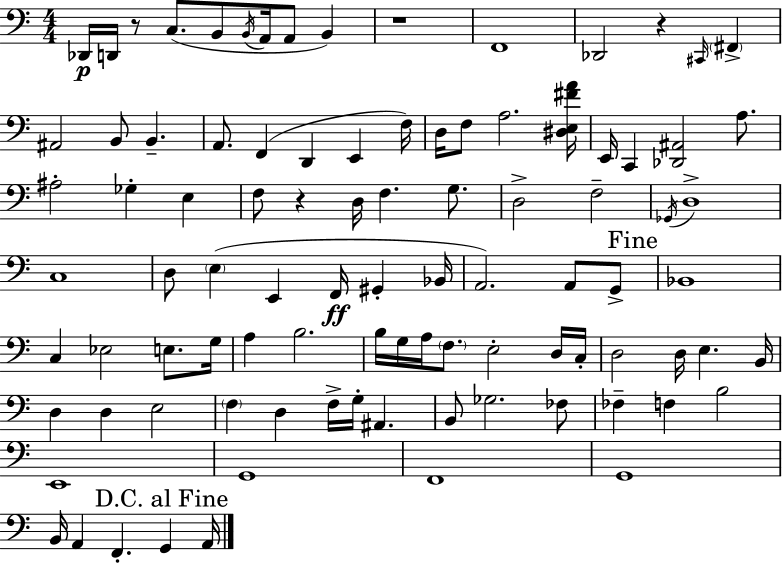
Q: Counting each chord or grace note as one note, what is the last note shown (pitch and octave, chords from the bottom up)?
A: A2